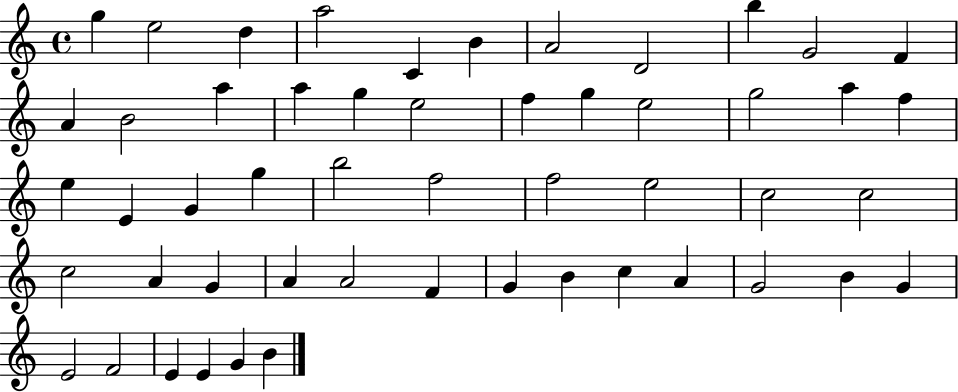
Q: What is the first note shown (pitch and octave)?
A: G5